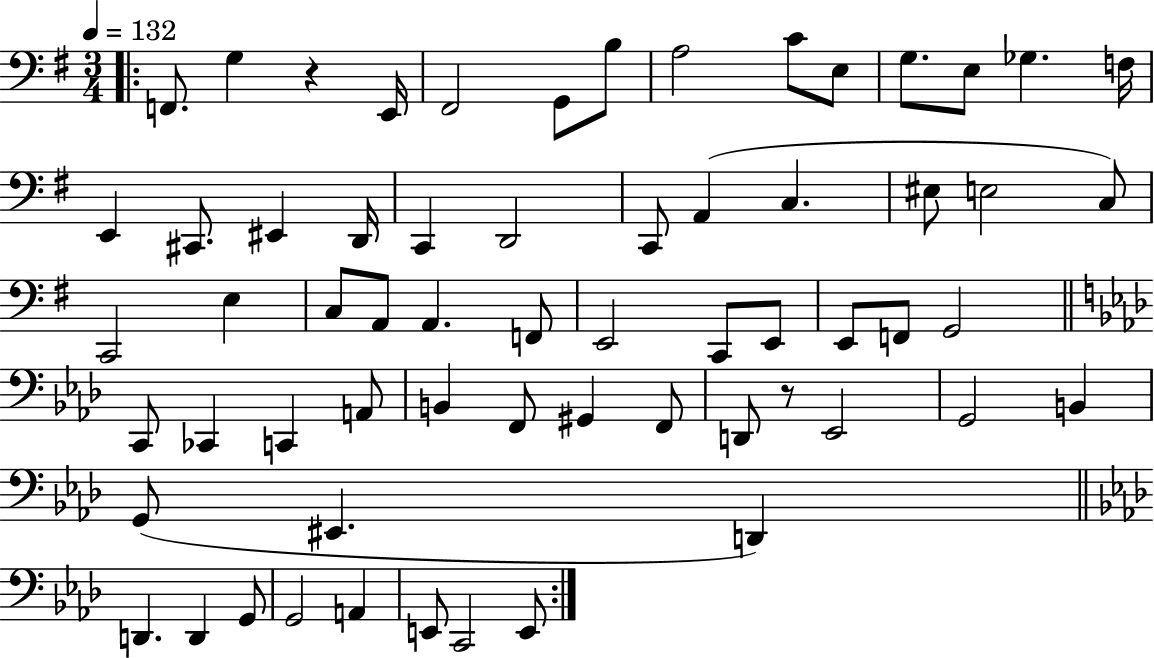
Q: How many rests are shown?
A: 2